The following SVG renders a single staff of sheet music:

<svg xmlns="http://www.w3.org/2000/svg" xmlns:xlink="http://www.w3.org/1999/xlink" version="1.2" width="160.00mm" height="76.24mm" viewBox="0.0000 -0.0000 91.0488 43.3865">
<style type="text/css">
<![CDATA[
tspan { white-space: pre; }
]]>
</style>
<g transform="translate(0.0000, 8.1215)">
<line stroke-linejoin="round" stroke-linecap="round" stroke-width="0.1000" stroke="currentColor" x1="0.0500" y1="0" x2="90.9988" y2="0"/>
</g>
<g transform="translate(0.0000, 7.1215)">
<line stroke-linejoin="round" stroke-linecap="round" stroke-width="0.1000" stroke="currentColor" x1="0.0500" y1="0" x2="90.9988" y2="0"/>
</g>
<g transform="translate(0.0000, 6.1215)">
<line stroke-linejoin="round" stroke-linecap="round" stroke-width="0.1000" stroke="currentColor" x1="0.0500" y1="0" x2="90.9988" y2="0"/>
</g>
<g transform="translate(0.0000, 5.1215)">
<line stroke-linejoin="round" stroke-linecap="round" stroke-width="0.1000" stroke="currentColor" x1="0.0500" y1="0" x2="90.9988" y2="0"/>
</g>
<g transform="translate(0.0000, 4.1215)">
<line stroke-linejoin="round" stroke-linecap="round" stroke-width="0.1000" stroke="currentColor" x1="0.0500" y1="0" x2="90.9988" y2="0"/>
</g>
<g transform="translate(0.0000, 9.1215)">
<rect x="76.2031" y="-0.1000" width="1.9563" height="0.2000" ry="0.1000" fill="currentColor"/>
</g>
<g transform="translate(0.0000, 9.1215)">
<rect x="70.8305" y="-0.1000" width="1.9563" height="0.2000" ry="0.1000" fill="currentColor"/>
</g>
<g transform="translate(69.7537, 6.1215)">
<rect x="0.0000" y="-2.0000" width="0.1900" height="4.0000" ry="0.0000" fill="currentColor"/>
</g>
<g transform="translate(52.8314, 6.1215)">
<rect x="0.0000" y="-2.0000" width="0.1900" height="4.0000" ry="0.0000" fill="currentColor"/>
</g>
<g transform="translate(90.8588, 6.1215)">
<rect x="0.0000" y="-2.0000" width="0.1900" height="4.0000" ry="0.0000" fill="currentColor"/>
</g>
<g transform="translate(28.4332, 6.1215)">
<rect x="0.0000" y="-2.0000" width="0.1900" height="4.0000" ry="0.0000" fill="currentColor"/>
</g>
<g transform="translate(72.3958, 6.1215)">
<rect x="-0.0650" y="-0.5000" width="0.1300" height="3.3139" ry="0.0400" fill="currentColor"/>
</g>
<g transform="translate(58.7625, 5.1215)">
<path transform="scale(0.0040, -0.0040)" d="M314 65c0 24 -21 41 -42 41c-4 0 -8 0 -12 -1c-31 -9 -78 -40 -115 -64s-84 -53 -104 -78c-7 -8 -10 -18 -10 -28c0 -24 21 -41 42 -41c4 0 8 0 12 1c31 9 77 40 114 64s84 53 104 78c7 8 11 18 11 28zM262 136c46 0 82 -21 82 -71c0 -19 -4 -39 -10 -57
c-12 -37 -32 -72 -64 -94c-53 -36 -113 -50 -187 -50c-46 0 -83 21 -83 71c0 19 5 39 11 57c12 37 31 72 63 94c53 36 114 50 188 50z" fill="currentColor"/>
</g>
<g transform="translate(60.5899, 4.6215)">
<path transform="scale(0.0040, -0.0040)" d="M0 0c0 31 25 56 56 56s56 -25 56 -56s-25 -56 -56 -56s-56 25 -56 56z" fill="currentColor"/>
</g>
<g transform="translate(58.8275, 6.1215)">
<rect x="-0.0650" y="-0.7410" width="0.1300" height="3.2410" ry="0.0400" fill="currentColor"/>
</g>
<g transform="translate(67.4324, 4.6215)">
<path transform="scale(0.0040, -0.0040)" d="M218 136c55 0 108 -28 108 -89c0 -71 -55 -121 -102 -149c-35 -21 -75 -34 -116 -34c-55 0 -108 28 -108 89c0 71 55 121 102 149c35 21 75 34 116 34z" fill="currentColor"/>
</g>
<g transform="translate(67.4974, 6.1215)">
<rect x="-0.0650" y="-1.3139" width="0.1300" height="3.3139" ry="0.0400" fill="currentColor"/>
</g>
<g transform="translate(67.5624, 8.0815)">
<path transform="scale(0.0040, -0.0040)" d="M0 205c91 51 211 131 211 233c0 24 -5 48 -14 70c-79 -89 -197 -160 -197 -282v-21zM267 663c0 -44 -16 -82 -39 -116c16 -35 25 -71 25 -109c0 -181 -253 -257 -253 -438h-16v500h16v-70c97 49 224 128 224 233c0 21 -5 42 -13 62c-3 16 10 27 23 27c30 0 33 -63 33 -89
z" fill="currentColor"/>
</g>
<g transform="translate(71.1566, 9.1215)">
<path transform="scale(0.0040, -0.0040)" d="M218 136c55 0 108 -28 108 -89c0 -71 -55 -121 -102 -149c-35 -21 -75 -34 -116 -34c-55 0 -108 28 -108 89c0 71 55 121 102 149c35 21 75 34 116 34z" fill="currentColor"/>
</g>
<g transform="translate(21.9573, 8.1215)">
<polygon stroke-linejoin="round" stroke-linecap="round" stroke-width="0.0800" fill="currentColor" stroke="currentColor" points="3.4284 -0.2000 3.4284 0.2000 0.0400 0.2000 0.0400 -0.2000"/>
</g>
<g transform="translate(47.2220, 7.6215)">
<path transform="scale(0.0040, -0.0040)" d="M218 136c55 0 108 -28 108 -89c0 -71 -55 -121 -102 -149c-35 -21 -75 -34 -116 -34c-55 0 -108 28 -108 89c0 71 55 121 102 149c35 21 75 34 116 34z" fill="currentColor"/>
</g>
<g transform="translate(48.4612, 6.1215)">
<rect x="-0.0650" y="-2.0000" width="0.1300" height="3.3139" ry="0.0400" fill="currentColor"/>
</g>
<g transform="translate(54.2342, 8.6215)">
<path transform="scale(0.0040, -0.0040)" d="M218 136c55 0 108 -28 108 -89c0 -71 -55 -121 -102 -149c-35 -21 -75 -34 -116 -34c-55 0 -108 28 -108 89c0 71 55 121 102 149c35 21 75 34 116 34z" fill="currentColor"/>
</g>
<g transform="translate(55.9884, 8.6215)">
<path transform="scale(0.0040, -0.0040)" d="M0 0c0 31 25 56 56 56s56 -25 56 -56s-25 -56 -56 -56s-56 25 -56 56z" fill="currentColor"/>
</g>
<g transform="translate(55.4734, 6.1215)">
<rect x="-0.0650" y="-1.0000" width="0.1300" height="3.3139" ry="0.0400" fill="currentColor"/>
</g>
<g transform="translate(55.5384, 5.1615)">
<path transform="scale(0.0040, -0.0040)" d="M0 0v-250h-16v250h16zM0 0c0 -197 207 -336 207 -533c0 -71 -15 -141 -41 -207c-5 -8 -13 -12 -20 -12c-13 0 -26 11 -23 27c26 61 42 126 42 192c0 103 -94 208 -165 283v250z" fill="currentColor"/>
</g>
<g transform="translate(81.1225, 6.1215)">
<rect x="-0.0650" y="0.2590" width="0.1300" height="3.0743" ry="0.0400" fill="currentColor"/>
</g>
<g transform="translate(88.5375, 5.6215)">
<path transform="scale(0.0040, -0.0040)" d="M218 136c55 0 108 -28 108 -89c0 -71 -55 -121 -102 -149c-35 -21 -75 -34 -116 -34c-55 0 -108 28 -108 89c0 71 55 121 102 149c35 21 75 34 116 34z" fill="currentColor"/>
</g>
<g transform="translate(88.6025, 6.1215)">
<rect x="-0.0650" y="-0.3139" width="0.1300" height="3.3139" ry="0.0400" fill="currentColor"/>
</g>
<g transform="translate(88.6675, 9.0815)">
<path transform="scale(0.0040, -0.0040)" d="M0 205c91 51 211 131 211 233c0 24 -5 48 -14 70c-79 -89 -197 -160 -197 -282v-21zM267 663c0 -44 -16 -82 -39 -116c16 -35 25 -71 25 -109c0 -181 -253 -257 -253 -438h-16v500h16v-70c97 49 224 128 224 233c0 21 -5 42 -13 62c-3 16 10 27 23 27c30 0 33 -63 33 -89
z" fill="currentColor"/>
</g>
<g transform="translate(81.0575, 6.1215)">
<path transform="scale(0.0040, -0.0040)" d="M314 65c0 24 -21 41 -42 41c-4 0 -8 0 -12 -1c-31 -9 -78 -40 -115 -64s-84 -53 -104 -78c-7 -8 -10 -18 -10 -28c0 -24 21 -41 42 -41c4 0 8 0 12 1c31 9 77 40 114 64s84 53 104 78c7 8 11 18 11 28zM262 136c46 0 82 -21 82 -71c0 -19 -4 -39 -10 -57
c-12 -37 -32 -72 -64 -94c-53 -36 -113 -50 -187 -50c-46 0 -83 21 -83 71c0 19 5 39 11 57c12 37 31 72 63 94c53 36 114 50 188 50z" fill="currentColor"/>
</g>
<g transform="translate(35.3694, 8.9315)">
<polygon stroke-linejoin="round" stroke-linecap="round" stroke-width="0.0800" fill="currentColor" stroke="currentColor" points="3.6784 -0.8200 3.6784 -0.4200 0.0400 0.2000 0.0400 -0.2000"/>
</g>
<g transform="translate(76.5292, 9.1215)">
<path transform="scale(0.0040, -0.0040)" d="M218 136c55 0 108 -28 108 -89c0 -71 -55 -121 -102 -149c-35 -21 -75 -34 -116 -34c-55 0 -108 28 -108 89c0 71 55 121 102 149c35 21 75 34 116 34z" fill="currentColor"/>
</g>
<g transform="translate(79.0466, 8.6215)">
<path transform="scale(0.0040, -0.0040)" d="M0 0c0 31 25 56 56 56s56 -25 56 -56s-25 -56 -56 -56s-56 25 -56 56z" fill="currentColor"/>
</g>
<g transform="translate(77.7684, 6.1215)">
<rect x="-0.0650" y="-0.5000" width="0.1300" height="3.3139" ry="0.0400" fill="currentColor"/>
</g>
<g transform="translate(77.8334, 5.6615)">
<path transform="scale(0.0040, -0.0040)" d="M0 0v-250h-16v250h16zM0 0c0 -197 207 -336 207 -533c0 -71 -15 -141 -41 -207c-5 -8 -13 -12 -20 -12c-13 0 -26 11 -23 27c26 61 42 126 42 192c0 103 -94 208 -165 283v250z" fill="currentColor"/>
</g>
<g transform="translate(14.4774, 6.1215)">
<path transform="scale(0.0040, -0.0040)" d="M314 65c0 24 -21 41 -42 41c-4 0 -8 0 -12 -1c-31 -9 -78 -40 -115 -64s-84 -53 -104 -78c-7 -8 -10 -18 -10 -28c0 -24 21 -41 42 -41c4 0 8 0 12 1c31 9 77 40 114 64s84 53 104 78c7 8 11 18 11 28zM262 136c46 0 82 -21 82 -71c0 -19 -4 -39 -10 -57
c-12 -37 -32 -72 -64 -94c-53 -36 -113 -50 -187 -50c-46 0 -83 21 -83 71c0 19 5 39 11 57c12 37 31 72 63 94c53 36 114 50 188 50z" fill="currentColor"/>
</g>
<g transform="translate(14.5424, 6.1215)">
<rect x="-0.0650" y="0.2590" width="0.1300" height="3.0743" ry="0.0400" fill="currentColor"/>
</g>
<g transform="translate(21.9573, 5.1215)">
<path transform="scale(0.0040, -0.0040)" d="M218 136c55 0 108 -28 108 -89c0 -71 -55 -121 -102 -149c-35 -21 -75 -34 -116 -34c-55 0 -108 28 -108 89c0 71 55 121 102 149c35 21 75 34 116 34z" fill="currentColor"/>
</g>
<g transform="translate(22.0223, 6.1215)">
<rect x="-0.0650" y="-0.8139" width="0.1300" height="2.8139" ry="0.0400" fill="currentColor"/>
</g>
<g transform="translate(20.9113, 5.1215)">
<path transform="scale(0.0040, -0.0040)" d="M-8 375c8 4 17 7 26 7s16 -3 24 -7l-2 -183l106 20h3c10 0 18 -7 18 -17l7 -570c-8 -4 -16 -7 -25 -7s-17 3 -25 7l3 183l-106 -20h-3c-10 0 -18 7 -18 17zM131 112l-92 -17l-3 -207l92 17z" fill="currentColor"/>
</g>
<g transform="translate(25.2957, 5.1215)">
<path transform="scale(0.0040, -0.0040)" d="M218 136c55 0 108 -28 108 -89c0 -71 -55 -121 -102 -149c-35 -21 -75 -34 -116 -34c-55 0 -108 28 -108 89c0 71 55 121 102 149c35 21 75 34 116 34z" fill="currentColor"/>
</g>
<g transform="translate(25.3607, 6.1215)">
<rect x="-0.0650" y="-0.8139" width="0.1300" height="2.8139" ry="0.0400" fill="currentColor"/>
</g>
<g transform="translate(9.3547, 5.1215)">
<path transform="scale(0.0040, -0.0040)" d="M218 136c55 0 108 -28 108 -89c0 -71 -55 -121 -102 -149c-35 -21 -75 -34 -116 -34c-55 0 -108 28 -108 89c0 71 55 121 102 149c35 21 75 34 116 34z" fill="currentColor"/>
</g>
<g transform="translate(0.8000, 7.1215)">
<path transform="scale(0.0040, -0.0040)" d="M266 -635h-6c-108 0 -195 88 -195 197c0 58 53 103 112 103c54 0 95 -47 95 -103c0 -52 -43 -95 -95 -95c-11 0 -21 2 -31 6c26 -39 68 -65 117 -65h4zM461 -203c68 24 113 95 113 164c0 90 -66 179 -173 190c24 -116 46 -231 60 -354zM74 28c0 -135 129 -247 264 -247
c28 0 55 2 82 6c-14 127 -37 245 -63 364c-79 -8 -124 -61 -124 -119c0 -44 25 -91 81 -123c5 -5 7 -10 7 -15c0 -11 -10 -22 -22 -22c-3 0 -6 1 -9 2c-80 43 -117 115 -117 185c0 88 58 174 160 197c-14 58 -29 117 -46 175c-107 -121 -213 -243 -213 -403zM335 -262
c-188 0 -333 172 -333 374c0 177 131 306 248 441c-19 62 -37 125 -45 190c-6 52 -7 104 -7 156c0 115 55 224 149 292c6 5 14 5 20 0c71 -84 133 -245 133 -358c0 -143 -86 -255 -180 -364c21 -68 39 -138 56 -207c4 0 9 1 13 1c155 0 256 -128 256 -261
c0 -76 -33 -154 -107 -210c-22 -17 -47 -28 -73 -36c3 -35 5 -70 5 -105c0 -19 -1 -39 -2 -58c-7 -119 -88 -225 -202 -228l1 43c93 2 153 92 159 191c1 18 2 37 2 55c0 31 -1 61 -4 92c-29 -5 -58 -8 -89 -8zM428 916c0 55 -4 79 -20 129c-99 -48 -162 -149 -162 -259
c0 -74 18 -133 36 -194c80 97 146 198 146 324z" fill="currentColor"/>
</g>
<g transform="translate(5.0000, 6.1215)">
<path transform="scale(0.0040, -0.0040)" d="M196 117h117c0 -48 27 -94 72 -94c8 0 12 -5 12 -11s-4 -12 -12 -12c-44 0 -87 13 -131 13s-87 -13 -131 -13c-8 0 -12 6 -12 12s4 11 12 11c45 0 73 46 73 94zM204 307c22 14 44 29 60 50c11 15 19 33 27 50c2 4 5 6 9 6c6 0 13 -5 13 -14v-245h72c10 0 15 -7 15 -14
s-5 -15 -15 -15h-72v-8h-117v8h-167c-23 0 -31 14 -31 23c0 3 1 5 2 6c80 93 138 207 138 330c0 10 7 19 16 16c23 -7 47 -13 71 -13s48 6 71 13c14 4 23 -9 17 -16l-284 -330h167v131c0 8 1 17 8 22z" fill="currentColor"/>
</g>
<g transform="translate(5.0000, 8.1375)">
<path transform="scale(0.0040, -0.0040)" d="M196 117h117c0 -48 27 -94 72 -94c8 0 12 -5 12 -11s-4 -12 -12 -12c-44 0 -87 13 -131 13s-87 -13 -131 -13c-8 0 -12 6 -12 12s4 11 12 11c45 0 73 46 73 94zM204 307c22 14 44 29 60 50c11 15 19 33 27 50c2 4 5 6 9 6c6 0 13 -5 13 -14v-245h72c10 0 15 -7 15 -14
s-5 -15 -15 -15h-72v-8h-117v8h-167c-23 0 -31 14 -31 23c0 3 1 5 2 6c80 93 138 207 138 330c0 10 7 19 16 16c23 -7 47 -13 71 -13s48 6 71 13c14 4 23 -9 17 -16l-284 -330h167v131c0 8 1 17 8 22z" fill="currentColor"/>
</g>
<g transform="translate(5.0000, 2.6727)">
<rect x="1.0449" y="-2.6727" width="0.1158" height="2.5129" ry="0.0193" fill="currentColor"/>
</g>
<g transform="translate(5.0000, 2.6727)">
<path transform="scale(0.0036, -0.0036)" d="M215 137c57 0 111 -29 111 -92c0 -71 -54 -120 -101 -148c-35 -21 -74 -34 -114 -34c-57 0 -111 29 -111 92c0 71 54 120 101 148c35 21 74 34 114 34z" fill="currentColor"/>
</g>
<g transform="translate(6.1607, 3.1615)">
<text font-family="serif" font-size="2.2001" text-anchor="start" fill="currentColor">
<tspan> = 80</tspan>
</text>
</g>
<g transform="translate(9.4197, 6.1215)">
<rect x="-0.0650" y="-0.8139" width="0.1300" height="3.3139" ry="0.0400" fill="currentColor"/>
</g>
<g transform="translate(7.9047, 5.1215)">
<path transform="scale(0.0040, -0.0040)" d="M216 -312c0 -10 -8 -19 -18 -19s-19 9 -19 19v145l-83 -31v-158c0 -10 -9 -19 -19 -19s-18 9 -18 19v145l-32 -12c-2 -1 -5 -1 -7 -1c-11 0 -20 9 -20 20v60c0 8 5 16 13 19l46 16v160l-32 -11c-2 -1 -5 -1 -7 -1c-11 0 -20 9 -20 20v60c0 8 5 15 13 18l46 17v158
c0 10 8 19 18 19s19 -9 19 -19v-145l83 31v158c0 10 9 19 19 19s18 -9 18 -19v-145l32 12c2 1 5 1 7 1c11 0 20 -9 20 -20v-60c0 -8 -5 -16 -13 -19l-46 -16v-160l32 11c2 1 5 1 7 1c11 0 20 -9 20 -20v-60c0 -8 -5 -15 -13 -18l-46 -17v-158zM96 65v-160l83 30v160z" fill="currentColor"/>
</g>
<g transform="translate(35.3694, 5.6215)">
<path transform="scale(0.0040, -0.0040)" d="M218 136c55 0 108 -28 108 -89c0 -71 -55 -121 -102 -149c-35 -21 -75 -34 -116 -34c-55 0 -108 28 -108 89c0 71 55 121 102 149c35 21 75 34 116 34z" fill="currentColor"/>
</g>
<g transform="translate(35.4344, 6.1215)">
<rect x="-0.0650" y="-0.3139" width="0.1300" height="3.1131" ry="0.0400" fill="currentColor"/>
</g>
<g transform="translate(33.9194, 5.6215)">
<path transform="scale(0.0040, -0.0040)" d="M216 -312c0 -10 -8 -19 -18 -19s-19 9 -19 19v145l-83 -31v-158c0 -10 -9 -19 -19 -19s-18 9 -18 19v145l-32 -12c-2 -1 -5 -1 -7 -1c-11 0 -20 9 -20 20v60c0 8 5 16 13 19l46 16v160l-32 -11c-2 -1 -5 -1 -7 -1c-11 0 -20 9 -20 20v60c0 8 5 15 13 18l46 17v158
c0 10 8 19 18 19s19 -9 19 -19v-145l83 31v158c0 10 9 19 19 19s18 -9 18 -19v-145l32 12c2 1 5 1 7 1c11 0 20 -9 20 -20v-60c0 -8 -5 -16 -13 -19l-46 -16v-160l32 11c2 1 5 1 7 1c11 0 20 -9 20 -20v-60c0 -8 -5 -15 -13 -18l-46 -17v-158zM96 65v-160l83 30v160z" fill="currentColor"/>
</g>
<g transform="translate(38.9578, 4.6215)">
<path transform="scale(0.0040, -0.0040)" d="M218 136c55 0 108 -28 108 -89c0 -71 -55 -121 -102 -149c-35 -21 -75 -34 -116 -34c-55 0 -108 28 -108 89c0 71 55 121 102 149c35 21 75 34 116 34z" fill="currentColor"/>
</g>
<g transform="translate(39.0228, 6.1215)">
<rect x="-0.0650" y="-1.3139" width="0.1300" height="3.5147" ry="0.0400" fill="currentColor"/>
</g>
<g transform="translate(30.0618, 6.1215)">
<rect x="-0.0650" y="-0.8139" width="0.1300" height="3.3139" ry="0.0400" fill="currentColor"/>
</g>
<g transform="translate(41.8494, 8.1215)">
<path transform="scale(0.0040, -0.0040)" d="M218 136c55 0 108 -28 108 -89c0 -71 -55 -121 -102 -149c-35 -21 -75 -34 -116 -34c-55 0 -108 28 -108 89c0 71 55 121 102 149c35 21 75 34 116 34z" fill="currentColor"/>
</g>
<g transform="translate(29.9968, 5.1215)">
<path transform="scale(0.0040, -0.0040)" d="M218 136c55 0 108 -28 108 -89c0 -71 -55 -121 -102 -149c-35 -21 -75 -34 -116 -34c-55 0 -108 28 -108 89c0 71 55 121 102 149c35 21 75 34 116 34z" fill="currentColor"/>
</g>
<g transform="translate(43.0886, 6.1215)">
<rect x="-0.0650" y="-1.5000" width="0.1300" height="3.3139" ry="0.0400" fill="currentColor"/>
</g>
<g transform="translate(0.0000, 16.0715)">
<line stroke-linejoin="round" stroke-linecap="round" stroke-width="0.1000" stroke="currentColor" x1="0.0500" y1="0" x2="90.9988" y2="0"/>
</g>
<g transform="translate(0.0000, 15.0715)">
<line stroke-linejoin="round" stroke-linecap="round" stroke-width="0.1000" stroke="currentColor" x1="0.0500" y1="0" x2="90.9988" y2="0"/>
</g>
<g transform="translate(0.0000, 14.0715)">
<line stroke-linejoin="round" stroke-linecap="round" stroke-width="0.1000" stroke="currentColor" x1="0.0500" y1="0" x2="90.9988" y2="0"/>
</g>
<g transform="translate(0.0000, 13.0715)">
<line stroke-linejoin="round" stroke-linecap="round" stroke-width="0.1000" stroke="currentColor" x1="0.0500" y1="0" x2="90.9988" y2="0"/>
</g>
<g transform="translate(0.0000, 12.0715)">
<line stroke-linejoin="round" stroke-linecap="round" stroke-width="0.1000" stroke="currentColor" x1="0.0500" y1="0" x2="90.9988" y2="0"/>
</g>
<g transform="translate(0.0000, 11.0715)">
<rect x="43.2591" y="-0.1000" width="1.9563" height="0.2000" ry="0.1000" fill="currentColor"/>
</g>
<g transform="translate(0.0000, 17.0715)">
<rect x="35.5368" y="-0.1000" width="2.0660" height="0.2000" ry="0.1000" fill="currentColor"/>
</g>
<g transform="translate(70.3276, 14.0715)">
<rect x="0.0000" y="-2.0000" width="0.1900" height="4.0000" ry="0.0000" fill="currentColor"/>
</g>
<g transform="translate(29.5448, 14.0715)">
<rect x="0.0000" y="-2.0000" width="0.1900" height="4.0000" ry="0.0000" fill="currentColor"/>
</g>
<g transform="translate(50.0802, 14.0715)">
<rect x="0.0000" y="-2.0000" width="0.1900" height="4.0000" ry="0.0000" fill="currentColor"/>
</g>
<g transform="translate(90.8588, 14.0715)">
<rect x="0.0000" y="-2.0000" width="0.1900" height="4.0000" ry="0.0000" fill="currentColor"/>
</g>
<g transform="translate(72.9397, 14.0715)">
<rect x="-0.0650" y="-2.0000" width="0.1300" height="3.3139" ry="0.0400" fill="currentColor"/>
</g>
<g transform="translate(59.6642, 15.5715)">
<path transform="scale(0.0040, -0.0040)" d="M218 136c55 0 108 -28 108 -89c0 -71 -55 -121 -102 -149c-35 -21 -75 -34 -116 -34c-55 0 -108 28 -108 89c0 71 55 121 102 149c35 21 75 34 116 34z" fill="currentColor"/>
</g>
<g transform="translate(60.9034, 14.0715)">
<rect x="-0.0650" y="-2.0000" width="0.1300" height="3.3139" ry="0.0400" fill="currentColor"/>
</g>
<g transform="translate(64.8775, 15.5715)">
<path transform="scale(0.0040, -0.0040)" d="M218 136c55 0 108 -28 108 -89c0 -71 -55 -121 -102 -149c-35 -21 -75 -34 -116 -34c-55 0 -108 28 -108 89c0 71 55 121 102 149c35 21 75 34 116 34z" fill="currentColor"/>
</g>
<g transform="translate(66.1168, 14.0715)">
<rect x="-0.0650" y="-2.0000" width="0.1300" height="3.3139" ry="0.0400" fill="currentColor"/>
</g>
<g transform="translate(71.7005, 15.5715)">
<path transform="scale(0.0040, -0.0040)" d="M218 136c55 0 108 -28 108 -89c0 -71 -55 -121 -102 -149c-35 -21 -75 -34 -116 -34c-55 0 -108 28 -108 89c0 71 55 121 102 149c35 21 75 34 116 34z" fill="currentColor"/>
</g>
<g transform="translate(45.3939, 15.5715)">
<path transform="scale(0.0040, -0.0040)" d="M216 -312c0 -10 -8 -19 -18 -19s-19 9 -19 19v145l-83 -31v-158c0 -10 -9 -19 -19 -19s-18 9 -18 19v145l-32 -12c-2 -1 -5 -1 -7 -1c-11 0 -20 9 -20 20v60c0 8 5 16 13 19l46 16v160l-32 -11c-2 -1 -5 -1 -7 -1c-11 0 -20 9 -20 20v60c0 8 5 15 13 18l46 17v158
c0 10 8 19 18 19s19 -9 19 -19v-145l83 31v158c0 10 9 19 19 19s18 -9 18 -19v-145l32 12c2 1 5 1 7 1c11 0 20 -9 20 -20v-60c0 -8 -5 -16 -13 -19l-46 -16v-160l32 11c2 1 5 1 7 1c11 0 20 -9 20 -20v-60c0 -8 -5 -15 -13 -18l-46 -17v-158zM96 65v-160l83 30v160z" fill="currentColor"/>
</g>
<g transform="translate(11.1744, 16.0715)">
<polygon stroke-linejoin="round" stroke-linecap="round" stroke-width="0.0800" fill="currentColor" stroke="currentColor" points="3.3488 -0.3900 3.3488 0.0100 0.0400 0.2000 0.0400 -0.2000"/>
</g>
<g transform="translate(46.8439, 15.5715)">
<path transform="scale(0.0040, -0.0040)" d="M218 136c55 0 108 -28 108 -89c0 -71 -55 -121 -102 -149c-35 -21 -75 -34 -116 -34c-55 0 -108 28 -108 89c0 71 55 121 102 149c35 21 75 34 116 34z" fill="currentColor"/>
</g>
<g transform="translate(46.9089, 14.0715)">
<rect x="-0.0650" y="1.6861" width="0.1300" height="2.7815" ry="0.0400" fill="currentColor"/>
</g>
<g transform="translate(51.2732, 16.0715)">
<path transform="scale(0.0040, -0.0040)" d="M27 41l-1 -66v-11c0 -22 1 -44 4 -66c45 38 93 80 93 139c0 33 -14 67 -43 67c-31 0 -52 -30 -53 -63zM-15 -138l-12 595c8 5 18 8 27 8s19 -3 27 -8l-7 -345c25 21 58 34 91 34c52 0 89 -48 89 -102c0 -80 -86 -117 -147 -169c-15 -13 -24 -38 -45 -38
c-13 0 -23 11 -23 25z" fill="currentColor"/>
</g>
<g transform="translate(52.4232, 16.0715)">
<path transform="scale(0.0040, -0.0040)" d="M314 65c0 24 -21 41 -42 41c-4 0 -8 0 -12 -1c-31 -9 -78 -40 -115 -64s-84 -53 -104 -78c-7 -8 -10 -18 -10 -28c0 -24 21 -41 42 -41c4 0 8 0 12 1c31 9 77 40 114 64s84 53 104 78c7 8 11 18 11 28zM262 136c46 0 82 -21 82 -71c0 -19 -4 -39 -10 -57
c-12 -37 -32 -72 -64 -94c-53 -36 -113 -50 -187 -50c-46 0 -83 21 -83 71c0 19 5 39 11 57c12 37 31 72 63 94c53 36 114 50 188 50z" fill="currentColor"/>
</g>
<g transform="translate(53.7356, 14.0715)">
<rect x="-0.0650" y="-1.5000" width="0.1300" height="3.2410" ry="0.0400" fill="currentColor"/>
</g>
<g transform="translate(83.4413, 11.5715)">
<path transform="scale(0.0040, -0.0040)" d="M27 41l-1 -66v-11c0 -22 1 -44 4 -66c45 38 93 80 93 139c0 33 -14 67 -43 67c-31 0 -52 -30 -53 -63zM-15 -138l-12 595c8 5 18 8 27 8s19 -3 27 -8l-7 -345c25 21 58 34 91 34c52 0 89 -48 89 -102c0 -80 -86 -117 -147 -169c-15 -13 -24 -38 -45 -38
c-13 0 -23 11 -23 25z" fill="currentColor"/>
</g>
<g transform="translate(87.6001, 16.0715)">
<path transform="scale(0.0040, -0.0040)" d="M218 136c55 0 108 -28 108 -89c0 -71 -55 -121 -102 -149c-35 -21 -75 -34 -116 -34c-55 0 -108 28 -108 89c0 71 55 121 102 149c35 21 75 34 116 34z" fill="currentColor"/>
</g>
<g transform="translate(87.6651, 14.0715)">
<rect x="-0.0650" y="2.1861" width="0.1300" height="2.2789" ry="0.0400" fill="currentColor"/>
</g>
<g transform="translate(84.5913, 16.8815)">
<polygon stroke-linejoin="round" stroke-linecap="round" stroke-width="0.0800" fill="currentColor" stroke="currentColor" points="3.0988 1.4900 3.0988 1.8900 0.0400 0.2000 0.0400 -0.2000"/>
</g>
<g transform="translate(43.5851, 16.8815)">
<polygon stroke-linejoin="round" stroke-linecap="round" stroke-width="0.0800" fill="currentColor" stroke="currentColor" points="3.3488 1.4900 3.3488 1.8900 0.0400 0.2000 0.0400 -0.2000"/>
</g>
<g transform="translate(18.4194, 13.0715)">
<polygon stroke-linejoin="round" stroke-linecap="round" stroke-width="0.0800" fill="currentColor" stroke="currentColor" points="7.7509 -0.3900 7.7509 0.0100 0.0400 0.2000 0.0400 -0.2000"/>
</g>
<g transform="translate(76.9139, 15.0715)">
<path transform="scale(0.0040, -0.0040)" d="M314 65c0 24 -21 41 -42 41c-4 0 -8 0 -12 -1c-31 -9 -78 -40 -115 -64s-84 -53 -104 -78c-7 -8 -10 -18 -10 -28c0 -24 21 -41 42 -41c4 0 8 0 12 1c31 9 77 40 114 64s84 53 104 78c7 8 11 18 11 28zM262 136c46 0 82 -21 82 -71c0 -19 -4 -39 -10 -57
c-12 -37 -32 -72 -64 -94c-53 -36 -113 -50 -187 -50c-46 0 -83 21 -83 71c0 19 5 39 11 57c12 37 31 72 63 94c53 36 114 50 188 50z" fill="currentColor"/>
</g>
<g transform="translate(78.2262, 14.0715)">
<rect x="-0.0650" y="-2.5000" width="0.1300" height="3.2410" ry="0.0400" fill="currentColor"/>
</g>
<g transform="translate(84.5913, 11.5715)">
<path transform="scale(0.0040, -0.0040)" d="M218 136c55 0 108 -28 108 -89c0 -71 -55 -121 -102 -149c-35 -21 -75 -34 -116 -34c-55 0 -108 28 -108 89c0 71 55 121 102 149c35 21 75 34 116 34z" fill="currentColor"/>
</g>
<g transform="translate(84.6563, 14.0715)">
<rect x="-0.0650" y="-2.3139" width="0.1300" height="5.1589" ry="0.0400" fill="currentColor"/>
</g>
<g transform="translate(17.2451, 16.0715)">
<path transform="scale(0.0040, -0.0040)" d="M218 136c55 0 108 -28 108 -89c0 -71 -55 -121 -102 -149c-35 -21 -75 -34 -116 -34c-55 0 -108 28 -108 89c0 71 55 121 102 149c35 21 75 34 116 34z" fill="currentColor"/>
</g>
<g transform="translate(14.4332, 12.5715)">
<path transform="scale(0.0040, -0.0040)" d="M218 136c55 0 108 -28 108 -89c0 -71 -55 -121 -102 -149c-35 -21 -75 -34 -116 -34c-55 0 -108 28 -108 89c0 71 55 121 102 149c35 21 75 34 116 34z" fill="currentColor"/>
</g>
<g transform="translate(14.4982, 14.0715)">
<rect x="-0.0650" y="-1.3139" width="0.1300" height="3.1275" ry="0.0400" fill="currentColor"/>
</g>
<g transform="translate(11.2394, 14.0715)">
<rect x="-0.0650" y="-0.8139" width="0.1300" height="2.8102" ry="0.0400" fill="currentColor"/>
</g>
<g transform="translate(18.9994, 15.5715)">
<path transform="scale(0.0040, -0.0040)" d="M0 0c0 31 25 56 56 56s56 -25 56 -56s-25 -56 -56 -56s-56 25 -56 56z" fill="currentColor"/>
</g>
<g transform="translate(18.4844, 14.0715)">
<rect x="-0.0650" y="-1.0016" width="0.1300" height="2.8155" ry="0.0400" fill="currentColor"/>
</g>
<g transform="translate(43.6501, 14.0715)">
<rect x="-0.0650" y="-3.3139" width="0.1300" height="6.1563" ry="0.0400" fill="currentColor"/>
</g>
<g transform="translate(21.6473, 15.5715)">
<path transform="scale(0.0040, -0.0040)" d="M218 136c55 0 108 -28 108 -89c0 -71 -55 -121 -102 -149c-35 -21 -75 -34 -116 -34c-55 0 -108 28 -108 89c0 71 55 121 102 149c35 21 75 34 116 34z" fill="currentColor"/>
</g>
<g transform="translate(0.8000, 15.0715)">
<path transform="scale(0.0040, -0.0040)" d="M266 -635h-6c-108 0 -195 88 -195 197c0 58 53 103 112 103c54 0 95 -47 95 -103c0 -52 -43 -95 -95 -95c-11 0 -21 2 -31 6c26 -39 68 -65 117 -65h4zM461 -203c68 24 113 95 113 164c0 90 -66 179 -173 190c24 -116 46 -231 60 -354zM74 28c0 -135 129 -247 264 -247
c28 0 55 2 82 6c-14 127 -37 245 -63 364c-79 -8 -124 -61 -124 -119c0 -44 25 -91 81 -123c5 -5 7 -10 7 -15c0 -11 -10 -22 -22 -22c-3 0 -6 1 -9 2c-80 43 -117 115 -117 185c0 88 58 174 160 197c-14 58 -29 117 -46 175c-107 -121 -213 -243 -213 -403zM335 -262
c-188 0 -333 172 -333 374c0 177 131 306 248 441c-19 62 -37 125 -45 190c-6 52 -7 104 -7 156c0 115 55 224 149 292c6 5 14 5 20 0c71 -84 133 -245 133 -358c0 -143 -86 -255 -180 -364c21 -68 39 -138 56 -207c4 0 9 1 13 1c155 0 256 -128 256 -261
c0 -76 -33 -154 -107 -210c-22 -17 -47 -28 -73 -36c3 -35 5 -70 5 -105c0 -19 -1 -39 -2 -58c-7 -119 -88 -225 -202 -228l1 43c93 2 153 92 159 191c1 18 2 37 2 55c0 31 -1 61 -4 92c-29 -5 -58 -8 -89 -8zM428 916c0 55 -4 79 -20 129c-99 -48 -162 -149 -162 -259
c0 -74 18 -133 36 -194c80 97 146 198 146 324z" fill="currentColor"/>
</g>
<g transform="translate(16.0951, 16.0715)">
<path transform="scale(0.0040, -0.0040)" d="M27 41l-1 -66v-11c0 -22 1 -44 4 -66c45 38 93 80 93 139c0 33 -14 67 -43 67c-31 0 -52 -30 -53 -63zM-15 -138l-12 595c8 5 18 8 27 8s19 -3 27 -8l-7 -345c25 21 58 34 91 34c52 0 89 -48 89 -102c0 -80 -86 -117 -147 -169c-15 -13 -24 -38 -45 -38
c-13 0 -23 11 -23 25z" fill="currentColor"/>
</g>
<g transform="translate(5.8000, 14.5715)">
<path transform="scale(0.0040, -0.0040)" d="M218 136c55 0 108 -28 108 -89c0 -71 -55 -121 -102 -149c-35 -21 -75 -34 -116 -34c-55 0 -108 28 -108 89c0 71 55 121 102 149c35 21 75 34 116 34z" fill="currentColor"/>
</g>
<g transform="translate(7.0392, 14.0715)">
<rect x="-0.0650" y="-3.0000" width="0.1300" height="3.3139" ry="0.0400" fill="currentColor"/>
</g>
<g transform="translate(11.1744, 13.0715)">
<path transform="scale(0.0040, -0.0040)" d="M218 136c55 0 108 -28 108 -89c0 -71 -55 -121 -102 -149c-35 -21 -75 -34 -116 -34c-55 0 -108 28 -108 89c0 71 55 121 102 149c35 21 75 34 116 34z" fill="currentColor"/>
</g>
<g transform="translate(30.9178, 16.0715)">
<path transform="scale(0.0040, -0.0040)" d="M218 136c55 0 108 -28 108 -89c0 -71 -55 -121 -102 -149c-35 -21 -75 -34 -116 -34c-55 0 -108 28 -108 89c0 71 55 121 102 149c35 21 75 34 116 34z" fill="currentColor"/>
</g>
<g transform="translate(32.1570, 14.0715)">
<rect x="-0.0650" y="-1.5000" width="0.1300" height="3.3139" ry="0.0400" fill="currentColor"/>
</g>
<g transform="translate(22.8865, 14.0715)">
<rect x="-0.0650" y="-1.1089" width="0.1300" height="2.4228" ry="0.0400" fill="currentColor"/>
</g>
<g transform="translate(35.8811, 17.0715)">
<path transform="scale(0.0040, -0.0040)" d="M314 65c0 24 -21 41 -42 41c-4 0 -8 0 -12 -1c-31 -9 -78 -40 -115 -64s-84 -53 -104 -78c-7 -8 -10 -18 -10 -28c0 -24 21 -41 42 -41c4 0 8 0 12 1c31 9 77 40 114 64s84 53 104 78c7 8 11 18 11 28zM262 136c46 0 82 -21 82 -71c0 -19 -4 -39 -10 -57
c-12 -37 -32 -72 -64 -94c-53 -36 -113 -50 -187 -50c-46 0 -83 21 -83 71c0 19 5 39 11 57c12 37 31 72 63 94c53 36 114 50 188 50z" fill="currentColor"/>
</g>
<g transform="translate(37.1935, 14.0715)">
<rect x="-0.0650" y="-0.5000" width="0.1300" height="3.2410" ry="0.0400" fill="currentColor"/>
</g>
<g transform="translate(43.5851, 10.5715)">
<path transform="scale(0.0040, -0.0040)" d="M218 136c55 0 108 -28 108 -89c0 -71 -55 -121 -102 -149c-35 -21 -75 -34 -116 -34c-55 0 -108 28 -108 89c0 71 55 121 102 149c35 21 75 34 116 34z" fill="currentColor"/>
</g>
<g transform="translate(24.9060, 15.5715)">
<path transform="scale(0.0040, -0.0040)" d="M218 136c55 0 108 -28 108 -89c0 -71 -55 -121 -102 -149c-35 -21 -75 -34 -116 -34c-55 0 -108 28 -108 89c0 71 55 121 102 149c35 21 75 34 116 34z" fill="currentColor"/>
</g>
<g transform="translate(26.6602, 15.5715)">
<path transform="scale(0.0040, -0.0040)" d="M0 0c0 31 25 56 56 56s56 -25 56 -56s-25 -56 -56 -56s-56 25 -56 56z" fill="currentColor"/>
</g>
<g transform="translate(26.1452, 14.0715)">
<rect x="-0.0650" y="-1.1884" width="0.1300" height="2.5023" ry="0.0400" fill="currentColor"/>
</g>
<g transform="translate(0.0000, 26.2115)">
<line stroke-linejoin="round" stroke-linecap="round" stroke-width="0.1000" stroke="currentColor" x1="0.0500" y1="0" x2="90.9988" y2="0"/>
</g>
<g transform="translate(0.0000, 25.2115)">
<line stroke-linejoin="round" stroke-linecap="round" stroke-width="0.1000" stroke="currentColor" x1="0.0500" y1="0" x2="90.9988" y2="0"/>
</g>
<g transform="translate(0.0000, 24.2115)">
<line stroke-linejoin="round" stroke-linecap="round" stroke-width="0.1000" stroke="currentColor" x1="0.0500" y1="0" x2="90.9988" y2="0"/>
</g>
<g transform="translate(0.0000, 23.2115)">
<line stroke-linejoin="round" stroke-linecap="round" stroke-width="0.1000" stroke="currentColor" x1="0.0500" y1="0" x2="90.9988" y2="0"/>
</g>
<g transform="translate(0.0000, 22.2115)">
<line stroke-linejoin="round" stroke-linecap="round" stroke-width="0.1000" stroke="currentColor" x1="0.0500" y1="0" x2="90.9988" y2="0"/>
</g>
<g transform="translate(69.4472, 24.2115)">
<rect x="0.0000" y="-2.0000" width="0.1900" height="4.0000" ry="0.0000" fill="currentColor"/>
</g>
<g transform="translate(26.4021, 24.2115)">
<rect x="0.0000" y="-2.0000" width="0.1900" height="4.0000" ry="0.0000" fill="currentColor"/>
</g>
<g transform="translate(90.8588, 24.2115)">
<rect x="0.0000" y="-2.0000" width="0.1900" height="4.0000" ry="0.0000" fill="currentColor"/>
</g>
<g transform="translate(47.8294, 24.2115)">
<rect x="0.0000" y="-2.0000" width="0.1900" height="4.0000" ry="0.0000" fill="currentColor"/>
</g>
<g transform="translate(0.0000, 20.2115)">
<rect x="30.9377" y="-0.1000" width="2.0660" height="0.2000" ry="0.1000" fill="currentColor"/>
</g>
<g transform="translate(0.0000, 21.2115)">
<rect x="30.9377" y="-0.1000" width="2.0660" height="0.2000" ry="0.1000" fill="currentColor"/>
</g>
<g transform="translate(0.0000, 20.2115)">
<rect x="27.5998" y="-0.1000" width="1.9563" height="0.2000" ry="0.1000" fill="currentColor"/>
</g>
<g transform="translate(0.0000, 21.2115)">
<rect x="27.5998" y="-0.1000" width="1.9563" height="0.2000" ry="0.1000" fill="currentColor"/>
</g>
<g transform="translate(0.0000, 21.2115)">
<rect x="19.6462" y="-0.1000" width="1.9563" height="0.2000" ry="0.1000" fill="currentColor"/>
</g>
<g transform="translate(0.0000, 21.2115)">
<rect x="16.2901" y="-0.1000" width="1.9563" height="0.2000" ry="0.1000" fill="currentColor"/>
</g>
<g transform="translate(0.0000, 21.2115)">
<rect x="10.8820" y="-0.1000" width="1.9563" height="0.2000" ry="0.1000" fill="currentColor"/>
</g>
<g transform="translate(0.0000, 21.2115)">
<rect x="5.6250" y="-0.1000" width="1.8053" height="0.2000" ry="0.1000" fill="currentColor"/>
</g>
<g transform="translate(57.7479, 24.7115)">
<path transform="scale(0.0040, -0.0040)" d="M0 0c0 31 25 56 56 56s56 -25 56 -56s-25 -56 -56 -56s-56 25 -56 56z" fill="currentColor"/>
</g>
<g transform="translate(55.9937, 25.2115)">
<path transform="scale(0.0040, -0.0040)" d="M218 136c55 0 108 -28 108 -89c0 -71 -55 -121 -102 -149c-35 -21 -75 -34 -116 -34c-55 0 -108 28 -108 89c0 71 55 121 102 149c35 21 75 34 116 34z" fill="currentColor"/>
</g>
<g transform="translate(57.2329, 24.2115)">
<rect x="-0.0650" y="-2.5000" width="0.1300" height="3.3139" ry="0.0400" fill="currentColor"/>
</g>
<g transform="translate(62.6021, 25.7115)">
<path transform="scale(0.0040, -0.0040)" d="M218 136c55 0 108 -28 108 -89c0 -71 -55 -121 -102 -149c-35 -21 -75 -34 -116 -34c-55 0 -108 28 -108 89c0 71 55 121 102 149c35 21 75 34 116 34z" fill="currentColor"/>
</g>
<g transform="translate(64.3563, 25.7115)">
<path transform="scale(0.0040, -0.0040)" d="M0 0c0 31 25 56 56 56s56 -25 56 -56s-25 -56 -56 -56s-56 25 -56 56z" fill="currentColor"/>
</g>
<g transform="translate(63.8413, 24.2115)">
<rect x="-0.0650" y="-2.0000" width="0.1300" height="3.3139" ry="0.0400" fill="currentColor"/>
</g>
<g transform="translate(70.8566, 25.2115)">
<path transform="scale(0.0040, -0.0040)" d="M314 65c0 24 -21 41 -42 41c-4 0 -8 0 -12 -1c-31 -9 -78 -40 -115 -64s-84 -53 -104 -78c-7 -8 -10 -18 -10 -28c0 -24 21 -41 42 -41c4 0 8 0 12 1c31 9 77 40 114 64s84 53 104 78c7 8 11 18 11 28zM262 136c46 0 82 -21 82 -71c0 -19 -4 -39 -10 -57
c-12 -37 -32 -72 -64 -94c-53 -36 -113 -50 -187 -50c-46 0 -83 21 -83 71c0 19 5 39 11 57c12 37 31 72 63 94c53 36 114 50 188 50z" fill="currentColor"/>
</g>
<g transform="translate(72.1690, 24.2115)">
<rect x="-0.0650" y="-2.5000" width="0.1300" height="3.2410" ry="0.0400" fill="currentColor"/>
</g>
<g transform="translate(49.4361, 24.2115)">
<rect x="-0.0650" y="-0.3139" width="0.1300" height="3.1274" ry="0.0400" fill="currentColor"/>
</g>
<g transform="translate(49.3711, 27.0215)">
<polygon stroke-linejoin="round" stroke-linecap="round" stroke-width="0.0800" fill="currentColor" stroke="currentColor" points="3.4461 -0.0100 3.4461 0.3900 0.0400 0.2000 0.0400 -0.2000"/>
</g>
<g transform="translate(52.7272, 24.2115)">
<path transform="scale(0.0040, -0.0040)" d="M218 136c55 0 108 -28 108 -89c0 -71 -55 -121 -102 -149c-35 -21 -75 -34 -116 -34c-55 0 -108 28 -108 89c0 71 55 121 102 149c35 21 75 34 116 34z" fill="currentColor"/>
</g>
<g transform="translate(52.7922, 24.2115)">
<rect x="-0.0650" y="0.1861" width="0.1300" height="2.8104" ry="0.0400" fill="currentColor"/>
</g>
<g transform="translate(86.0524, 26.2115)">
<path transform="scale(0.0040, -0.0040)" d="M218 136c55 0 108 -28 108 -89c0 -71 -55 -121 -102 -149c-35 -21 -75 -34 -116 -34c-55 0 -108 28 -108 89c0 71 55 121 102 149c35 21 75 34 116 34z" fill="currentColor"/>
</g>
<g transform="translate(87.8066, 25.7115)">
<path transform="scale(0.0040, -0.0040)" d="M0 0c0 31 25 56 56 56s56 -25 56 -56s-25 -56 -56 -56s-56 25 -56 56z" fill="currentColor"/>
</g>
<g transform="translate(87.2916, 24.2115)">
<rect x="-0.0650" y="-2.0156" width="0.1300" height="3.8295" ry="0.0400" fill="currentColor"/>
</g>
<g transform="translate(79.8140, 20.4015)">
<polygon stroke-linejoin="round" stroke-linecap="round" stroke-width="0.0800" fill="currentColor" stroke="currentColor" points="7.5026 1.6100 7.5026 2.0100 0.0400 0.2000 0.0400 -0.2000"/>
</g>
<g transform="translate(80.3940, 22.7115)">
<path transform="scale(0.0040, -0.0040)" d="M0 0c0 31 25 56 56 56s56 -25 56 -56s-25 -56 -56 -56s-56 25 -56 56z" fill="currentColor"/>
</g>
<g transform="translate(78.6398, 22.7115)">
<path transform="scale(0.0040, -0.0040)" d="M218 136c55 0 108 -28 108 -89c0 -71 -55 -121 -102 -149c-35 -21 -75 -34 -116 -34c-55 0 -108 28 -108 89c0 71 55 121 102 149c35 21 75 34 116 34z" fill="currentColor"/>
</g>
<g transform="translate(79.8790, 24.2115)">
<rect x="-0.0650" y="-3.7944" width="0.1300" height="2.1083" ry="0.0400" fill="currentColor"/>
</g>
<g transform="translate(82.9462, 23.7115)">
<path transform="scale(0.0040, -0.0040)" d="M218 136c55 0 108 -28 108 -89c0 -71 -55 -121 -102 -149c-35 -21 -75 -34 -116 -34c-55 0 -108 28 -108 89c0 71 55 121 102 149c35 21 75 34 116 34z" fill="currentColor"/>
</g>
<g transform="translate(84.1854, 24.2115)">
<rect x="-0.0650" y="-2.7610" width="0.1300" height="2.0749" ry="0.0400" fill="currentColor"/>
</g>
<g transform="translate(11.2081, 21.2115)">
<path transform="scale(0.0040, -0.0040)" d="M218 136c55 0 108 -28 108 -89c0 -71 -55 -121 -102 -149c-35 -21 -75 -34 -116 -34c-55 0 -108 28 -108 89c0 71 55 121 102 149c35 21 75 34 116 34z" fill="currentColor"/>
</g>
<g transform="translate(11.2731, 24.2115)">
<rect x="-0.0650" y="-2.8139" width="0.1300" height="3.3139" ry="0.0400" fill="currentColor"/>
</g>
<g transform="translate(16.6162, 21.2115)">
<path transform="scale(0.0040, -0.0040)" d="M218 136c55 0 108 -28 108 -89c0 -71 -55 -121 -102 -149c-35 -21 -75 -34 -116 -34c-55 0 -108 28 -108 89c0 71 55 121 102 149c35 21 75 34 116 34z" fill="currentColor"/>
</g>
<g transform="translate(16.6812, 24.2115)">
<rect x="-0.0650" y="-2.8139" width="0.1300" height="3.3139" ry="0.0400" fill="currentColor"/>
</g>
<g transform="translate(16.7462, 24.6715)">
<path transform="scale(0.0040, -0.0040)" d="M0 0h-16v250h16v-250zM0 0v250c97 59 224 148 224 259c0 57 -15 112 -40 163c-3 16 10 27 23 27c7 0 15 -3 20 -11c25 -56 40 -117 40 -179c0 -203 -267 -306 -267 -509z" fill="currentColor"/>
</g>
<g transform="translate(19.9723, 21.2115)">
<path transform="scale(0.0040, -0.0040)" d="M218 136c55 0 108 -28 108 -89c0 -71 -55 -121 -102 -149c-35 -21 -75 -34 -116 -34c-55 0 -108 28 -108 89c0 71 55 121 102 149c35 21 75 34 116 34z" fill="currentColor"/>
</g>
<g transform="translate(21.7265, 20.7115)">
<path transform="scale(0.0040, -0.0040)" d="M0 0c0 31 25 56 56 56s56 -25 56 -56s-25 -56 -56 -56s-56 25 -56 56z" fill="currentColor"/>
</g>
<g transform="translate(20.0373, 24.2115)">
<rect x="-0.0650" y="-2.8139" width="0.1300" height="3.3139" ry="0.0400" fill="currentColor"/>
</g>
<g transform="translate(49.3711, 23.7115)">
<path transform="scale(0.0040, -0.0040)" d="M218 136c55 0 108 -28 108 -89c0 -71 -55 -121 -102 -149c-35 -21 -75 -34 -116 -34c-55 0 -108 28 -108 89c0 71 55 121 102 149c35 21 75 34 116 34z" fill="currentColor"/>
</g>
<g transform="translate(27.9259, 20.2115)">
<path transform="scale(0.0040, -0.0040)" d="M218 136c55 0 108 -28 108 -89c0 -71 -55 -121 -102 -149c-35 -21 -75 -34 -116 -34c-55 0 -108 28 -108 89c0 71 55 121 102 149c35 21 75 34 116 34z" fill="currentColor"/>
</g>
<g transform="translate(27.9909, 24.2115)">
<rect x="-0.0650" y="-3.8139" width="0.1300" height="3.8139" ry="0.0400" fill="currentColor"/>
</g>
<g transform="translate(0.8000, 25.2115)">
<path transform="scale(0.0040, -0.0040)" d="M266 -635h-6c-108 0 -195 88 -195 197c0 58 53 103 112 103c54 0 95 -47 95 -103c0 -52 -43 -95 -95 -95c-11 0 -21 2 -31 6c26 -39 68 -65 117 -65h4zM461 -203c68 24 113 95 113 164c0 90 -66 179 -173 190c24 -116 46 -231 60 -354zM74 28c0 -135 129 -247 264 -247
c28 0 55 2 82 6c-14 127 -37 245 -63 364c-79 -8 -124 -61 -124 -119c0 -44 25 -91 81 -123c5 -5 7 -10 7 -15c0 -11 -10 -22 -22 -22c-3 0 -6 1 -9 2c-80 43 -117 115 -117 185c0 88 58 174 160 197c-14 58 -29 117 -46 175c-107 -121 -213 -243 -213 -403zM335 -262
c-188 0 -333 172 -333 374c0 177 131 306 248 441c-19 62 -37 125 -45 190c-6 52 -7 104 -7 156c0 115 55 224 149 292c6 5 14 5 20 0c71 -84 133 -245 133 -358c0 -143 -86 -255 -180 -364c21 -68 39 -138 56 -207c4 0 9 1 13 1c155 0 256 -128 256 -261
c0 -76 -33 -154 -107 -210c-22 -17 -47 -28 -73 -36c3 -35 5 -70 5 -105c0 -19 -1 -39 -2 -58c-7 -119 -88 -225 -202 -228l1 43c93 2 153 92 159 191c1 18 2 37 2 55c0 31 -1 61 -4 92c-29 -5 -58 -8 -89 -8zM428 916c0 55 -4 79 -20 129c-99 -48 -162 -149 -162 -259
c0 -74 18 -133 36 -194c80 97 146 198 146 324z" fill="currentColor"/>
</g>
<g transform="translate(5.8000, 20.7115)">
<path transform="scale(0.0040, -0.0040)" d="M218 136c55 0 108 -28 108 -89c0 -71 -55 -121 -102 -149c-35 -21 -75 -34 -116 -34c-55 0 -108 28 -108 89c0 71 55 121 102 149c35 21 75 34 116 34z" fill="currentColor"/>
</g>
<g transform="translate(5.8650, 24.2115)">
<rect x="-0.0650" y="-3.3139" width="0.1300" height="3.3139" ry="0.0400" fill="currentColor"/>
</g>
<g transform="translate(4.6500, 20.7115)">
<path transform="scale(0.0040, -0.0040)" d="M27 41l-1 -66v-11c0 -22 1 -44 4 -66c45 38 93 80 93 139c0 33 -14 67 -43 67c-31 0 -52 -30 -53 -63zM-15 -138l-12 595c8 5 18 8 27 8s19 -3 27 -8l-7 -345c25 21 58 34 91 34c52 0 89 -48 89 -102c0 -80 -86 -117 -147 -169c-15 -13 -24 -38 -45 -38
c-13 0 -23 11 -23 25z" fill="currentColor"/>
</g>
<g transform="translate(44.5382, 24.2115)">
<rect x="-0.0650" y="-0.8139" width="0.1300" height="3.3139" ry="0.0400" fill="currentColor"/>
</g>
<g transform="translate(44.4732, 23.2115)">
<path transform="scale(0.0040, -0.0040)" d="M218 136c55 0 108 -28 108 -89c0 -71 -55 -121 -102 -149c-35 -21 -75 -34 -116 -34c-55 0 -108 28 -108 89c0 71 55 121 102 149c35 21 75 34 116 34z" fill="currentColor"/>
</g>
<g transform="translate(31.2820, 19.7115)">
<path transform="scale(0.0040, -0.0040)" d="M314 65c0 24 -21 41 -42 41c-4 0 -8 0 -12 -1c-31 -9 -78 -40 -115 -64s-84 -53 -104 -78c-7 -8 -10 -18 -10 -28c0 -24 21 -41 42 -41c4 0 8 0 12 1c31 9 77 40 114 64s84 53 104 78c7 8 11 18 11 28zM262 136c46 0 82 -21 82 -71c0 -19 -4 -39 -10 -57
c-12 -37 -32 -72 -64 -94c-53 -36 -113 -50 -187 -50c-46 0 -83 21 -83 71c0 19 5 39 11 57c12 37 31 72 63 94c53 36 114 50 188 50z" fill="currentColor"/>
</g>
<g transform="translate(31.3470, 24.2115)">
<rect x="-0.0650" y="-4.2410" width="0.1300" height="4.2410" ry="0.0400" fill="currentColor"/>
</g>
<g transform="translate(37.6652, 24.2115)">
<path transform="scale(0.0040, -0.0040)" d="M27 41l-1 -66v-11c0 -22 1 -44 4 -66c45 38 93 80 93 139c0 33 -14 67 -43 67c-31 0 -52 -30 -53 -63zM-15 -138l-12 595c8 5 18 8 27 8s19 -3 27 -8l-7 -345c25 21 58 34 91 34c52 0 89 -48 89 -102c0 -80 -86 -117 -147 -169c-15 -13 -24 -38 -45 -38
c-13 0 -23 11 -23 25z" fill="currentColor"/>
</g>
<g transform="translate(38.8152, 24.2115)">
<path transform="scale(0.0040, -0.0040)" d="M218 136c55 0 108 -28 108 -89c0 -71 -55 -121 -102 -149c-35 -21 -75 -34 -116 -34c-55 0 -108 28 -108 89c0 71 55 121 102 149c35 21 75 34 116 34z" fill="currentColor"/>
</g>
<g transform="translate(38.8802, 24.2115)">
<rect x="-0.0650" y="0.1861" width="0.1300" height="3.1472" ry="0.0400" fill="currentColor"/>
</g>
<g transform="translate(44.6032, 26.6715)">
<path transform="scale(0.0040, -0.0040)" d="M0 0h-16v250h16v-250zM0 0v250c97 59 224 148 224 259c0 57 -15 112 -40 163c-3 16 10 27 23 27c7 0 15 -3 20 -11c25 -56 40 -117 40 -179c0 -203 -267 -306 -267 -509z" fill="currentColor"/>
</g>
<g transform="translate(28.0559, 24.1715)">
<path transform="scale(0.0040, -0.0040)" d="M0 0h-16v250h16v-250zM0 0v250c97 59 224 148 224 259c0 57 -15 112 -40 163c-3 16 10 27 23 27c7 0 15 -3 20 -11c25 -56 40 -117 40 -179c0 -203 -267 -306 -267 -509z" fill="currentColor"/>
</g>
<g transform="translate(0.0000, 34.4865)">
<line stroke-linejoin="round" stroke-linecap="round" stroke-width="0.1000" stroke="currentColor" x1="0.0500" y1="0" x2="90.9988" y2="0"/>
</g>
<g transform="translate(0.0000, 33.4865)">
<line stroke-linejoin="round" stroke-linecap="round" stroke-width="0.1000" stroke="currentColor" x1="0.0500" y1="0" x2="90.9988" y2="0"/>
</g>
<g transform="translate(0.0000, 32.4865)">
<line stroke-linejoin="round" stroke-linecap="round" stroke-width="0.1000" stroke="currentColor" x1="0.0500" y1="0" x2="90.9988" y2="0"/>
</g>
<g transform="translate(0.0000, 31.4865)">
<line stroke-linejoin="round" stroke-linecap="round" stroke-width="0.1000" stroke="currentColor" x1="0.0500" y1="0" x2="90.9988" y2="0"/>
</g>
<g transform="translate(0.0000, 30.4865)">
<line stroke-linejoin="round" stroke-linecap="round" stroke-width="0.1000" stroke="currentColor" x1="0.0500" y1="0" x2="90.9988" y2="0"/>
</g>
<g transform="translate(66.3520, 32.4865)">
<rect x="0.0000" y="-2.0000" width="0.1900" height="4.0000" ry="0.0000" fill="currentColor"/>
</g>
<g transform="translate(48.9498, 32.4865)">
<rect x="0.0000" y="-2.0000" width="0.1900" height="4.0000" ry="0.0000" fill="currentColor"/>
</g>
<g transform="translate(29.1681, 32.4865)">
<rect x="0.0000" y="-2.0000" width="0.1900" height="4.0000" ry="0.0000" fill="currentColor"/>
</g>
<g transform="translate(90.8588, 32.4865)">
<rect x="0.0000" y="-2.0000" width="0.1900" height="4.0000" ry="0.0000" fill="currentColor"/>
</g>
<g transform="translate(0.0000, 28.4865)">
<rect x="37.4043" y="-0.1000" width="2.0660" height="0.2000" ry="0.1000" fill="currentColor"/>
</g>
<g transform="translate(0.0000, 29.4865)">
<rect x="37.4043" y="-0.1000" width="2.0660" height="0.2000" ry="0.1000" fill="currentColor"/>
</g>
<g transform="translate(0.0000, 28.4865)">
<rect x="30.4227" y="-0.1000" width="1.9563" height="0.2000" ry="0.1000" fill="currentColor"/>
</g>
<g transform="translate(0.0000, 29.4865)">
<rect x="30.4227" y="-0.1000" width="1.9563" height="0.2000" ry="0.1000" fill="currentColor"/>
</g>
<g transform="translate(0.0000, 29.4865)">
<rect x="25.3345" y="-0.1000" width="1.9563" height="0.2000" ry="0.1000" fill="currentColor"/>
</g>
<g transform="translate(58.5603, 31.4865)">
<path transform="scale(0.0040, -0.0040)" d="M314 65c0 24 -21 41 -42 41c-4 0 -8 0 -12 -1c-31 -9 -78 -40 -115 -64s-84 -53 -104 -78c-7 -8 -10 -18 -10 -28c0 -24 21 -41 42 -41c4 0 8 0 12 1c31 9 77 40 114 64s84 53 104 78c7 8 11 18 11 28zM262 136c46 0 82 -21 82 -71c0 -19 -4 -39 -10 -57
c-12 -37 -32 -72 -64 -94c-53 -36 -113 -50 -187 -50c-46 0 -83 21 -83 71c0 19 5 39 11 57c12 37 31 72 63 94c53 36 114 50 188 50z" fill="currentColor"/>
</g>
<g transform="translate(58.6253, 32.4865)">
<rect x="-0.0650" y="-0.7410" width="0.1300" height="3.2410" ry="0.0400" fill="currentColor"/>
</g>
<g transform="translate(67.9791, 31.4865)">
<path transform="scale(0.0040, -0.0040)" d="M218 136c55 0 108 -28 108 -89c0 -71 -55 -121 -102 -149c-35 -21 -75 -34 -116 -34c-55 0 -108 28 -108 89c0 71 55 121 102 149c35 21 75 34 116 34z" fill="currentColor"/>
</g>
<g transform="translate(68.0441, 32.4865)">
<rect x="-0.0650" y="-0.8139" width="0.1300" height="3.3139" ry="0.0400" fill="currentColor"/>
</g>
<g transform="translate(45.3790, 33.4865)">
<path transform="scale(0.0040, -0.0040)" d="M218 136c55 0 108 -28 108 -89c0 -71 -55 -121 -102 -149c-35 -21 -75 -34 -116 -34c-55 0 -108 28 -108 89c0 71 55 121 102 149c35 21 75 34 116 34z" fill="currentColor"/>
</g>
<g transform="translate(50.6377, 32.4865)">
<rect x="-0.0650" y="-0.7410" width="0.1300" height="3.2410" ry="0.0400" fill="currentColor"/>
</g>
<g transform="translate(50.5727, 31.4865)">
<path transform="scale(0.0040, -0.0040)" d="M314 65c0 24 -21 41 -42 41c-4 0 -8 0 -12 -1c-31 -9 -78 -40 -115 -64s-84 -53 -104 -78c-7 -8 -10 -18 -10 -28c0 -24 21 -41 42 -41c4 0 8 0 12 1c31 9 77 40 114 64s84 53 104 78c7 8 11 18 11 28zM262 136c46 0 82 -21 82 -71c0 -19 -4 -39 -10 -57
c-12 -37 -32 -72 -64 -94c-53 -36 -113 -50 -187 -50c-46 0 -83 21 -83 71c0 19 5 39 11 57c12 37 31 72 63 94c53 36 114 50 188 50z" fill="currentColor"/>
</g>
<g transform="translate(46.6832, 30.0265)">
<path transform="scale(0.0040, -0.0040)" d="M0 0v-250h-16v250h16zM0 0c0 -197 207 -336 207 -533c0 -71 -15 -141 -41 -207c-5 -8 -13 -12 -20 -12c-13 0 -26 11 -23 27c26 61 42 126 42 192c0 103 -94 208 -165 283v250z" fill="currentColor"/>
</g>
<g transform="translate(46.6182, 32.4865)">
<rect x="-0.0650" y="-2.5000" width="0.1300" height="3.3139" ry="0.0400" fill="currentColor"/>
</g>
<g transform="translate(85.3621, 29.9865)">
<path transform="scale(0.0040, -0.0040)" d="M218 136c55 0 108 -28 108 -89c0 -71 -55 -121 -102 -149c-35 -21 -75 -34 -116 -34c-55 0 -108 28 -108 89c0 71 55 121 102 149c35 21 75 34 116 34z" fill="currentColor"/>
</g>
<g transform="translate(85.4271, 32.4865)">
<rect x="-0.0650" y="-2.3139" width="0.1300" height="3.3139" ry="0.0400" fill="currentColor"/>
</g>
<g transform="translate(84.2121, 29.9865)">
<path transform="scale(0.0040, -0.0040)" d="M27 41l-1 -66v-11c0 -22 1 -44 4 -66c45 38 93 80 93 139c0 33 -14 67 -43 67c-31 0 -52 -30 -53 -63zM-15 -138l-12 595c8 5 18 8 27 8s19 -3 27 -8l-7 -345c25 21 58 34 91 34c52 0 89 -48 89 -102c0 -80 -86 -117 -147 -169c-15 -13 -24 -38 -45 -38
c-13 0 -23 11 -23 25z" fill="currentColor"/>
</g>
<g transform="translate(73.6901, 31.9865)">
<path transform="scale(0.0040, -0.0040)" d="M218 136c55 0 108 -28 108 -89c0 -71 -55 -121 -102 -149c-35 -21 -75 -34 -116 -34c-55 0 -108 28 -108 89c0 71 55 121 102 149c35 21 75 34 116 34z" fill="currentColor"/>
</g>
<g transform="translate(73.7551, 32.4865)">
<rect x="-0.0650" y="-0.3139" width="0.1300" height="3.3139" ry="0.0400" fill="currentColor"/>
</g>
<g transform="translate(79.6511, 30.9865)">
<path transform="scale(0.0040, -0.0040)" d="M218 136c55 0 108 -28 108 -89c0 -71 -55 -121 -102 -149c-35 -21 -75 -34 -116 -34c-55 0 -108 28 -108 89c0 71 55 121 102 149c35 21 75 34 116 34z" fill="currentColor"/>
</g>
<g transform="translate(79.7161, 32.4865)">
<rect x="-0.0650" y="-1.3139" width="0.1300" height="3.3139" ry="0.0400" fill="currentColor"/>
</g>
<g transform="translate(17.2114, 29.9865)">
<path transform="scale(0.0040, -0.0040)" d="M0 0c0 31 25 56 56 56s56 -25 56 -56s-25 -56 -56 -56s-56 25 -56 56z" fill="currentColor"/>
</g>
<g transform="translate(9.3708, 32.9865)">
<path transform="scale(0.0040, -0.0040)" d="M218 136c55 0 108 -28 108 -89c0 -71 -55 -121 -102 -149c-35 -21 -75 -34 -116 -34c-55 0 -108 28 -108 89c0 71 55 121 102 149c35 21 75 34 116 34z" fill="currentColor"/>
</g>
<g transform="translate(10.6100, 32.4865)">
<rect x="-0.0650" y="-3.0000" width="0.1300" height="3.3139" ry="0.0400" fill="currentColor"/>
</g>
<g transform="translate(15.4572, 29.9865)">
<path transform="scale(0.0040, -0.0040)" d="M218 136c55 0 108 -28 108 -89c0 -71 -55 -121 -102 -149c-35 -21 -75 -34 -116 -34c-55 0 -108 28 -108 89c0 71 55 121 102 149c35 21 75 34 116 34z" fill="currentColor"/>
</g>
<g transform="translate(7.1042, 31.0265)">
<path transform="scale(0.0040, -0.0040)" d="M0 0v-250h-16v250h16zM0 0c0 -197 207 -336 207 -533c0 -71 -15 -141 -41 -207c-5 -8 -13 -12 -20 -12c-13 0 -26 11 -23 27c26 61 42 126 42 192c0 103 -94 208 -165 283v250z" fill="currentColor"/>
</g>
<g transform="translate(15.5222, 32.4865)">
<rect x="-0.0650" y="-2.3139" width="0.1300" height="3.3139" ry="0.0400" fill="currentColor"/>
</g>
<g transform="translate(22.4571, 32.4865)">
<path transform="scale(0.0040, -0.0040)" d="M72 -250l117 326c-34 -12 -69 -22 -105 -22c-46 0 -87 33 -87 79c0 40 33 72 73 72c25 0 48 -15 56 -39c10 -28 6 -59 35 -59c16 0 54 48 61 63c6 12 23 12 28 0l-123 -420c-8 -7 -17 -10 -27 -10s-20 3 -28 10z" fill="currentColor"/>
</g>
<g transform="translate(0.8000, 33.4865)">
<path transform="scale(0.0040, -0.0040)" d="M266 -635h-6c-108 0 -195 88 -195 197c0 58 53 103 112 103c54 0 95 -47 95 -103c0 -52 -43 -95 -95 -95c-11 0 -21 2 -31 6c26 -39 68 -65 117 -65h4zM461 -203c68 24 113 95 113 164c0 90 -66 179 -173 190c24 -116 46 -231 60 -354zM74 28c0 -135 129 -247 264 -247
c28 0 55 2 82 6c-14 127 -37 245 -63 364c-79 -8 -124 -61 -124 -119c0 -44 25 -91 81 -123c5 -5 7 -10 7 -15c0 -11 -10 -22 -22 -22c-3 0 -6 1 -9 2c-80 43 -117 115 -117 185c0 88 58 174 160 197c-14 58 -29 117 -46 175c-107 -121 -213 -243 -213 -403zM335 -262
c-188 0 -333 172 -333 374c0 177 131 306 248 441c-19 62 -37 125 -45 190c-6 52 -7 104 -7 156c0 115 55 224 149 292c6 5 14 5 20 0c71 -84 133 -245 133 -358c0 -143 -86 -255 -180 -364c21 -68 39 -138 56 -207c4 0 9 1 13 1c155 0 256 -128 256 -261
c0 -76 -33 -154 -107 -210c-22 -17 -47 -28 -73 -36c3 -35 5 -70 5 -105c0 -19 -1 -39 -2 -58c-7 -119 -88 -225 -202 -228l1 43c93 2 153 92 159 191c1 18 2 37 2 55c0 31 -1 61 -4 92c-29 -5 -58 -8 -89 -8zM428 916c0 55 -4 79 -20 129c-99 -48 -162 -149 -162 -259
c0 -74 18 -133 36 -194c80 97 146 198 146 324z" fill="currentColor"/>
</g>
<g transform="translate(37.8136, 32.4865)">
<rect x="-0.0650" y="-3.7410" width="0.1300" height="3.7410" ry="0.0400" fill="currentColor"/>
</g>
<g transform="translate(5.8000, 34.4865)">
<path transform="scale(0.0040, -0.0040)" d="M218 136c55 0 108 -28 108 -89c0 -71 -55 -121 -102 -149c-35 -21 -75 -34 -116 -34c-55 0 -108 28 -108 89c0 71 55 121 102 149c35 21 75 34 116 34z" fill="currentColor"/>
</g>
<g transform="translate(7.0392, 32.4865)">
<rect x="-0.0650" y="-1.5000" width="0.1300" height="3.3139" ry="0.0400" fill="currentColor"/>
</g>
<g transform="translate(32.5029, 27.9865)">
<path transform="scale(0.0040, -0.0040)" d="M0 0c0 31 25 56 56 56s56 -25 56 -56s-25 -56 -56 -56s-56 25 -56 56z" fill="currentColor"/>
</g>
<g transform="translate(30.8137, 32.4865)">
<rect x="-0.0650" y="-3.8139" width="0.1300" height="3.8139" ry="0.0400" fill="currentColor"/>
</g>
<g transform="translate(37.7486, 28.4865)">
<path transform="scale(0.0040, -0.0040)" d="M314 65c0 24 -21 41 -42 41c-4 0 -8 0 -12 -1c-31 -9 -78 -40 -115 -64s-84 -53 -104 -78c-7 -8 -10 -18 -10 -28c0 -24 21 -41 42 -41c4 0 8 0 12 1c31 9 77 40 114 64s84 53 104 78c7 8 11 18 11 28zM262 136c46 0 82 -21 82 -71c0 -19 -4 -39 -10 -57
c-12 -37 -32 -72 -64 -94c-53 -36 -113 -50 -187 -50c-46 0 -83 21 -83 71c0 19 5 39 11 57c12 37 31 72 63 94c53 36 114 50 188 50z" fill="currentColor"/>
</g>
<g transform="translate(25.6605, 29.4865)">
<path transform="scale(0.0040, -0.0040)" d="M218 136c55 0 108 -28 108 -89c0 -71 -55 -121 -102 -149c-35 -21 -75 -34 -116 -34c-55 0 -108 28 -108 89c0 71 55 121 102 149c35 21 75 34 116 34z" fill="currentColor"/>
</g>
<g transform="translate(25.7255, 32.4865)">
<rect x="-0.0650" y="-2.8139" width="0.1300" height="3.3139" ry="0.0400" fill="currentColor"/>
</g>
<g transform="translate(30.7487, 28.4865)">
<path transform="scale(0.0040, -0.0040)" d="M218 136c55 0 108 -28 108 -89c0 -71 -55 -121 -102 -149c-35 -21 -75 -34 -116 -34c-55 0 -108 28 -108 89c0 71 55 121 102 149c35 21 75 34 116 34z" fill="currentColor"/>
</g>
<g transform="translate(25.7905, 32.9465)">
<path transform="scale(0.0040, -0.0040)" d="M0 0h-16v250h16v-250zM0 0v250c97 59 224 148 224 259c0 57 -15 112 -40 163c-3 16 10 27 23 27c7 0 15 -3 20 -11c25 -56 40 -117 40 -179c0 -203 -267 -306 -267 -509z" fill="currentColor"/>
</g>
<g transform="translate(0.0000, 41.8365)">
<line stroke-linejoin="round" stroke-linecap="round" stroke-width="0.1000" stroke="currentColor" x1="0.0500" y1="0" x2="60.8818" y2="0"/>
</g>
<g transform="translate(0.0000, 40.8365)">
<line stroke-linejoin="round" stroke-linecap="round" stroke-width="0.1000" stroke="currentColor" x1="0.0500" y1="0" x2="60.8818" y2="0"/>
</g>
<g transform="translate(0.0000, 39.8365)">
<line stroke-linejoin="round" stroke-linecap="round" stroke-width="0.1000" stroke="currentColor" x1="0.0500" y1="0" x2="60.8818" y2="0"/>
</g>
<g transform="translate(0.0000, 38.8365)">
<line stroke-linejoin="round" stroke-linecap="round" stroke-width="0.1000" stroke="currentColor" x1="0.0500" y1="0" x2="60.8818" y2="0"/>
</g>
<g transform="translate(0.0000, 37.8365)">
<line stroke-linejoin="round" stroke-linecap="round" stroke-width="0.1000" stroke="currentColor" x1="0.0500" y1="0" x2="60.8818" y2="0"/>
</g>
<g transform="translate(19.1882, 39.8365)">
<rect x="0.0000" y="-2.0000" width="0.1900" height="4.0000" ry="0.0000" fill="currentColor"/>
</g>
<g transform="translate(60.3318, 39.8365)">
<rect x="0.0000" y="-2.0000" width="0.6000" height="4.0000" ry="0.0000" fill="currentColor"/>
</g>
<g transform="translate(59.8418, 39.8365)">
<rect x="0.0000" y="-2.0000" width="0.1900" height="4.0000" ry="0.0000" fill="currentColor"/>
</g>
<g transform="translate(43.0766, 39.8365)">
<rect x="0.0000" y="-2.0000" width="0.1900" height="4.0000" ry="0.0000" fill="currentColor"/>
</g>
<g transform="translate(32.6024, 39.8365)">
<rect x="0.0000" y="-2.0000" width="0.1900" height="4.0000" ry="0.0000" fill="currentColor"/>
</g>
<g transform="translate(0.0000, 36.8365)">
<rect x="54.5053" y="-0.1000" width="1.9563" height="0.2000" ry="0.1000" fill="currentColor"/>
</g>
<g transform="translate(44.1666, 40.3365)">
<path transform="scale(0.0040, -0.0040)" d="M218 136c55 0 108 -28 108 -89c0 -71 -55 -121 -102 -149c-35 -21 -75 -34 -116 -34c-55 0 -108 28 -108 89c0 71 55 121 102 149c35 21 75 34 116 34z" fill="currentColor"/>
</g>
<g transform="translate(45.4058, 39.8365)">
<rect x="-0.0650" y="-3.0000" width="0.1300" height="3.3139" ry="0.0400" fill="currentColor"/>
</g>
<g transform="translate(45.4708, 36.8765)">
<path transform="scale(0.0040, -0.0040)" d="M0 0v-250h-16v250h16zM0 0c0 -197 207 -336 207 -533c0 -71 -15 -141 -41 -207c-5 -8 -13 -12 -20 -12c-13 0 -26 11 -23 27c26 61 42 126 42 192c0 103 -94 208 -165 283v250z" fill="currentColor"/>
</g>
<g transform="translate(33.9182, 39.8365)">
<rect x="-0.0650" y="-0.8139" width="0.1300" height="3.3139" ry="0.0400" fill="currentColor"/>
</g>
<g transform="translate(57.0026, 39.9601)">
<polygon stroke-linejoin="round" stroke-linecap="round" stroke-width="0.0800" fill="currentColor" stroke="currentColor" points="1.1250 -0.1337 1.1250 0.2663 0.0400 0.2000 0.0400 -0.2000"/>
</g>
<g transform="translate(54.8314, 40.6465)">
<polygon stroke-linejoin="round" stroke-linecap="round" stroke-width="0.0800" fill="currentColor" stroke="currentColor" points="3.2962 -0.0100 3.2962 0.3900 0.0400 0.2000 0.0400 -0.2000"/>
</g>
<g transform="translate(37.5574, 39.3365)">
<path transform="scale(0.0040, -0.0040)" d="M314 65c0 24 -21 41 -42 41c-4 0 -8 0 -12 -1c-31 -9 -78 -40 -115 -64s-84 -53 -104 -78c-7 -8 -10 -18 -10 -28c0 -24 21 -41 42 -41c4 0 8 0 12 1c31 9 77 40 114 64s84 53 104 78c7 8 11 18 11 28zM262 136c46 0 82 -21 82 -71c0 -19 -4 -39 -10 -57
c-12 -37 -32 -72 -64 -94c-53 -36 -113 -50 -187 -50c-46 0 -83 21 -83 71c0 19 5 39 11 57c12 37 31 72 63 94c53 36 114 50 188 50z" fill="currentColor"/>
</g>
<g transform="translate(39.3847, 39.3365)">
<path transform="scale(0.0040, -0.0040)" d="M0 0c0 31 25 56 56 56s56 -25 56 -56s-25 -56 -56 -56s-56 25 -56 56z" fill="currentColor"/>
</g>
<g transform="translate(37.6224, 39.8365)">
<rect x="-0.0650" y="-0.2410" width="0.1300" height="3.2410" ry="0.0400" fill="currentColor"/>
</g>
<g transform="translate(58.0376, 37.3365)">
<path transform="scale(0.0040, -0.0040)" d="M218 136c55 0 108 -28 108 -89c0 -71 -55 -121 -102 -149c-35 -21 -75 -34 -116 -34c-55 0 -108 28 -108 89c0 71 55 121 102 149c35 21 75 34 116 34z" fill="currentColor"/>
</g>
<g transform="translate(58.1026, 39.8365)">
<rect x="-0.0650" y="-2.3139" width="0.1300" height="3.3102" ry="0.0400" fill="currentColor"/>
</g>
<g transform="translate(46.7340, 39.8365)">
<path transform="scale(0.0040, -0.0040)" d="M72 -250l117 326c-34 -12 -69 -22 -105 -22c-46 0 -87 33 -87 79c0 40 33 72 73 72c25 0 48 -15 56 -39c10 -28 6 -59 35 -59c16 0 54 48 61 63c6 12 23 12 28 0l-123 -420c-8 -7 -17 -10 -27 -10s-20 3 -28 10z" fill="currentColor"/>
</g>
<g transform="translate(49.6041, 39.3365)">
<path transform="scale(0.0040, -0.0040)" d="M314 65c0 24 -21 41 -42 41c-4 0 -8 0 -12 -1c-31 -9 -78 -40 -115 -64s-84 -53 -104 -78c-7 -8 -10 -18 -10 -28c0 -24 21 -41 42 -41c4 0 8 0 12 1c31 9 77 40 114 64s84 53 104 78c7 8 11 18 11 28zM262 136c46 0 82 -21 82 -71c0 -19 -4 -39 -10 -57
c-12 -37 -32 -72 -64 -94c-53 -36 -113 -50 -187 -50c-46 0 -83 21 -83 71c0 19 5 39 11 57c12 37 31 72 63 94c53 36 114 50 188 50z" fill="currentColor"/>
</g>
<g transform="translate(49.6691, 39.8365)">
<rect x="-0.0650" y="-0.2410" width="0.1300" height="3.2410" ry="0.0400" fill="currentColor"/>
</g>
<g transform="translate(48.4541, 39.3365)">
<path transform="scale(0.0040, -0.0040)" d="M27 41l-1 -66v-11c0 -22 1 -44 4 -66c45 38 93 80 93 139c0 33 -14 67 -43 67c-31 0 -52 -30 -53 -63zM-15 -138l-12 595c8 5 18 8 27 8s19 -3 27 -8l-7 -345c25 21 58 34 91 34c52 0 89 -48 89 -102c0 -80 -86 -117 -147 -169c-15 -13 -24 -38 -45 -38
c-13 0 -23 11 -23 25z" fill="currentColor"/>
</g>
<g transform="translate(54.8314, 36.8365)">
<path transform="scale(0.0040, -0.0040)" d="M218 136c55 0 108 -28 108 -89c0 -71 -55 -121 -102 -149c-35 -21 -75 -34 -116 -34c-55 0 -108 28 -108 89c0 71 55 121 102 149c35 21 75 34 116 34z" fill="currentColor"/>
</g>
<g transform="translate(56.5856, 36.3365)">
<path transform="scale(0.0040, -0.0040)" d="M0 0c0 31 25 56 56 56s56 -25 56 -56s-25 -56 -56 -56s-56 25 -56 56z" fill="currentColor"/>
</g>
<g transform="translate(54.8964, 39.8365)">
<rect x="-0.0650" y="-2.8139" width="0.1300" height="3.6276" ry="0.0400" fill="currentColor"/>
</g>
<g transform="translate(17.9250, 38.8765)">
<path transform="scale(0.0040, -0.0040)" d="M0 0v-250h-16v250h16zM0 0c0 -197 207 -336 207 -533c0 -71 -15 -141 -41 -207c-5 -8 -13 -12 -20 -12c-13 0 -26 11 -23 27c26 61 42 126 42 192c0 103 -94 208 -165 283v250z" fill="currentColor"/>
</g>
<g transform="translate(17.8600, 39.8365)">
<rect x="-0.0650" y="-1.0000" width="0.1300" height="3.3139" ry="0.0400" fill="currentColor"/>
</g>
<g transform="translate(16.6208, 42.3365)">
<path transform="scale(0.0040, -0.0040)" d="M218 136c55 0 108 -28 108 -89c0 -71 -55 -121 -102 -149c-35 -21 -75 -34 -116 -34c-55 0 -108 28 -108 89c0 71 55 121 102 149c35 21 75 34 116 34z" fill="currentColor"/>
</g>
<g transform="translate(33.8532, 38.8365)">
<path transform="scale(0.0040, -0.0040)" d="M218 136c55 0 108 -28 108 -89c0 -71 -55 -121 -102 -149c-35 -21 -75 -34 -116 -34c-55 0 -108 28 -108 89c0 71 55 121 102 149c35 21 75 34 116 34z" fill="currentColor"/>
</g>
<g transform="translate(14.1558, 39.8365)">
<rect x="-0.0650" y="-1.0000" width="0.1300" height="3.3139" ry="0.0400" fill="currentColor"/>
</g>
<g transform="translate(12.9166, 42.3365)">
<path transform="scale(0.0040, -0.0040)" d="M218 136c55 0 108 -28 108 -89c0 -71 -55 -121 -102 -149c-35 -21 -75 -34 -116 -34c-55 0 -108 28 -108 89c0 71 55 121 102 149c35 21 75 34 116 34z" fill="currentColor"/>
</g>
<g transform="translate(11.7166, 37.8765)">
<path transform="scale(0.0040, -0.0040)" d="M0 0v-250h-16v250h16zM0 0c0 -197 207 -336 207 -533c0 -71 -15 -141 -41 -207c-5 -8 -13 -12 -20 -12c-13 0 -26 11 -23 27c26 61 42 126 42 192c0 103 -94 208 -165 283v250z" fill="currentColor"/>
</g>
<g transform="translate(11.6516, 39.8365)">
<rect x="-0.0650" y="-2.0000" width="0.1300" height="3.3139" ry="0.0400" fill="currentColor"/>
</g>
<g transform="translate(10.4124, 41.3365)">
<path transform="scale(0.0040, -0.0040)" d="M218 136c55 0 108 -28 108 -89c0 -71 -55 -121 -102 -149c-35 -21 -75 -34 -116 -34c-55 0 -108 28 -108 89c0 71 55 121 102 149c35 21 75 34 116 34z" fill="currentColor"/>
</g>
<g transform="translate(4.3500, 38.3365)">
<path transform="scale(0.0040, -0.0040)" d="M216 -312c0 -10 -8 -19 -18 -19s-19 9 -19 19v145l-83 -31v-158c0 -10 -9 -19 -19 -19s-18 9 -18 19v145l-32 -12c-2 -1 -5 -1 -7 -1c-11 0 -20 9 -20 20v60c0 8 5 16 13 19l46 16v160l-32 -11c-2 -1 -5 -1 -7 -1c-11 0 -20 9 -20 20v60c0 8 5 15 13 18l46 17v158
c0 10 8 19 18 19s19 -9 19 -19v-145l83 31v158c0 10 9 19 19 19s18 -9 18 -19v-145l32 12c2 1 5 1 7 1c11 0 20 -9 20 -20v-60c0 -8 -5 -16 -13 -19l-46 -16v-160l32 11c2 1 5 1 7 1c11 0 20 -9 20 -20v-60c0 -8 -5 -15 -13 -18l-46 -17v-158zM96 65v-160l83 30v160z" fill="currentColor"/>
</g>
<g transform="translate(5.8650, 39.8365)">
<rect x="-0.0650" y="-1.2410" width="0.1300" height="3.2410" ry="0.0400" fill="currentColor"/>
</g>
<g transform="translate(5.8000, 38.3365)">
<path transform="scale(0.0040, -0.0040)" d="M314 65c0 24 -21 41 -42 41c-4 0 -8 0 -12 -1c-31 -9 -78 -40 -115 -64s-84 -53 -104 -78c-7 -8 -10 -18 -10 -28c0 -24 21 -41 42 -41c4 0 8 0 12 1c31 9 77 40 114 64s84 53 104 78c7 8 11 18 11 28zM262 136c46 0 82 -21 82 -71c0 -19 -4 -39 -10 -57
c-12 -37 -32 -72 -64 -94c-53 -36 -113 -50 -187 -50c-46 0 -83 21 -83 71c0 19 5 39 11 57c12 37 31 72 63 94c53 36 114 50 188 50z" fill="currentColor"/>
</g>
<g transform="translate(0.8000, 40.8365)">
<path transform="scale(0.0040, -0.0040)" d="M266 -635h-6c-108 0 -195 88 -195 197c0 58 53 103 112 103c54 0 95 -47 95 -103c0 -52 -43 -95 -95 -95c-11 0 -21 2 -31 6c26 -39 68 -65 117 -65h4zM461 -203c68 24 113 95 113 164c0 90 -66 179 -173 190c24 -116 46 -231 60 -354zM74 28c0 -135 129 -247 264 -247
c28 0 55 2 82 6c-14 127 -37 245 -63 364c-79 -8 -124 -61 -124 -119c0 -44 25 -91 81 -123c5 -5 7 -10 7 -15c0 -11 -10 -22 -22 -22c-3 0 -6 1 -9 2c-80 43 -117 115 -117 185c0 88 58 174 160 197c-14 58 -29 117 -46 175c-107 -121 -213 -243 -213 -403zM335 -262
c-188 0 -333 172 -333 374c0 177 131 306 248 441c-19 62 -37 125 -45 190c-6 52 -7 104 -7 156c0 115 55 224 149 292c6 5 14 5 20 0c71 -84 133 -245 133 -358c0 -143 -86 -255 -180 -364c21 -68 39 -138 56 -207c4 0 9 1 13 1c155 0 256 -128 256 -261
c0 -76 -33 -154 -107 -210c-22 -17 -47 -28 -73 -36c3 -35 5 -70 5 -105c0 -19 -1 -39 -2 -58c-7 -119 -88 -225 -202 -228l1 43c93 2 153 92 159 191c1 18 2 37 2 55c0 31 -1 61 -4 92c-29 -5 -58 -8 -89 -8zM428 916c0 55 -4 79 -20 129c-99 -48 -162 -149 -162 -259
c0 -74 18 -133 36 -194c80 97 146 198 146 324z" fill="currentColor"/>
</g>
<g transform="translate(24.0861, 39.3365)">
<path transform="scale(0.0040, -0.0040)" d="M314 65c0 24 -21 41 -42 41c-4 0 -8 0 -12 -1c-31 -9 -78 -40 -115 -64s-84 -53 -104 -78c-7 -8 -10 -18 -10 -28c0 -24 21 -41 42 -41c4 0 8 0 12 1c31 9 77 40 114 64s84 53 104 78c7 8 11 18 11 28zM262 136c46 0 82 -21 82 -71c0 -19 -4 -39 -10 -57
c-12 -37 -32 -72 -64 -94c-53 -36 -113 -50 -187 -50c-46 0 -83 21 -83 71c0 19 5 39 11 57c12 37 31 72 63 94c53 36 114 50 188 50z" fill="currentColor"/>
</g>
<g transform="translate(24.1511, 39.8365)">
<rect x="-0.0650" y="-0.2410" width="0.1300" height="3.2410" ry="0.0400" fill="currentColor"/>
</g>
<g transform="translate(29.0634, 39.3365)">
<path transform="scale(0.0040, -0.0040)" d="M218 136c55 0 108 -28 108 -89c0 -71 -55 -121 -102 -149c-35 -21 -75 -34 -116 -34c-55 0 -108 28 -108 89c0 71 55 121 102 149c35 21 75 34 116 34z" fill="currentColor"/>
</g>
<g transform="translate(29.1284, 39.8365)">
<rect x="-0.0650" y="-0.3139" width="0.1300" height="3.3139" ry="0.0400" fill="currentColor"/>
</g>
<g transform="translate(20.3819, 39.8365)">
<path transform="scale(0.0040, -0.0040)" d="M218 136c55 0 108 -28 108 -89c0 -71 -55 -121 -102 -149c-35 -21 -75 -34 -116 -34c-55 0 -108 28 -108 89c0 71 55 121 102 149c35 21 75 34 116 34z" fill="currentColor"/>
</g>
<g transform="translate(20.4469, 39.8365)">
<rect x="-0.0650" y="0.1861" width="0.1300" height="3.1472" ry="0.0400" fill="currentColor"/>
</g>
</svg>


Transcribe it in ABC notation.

X:1
T:
M:4/4
L:1/8
Q:1/4=80
K:C
^d2 B4 =d =d | d2 ^c e E2 F2 | D3/2 d6 e/2 | C2 C3/2 B4 c/2 |
A2 d e _E3/2 F F3/2 | E2 C4 b ^F | _E4 F2 F2 | F2 G4 _g E |
_b2 a2 a a3 | c' d'4 _B2 d | c B G3 F3 | G4 e3/2 c E3/2 |
E A2 g3 z a | c'3 c'4 G | d4 d4 | d2 c2 e2 _g2 |
^e4 F D2 D | B2 c4 c2 | d2 c6 | A z _c4 a3/2 g/2 |]